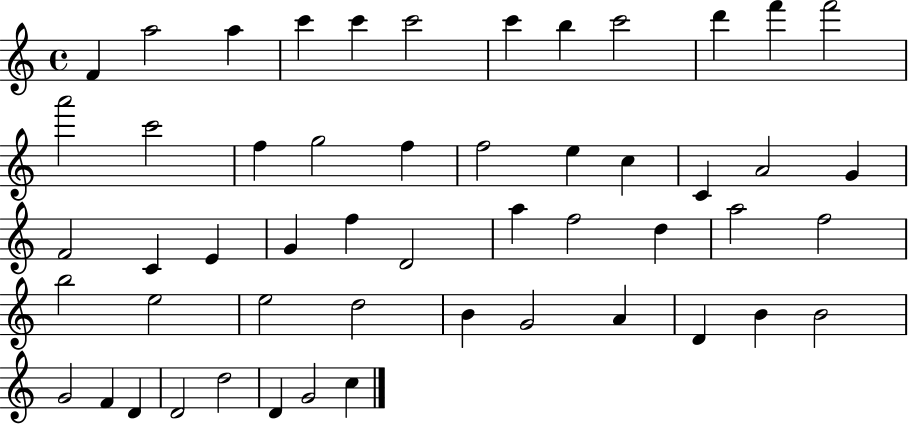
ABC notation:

X:1
T:
M:C
L:1/8
K:C
F2 a4 a2 | c'2 c'2 c'4 | c'2 b2 c'4 | d'2 f'2 f'4 |
a'4 c'4 | f2 g4 f2 | f4 e2 c2 | C2 A4 G2 |
F4 C2 E2 | G2 f2 D4 | a2 f4 d2 | a4 f4 |
b4 e4 | e4 d4 | B2 G4 A2 | D2 B2 B4 |
G4 F2 D2 | D4 d4 | D2 G4 c2 |]